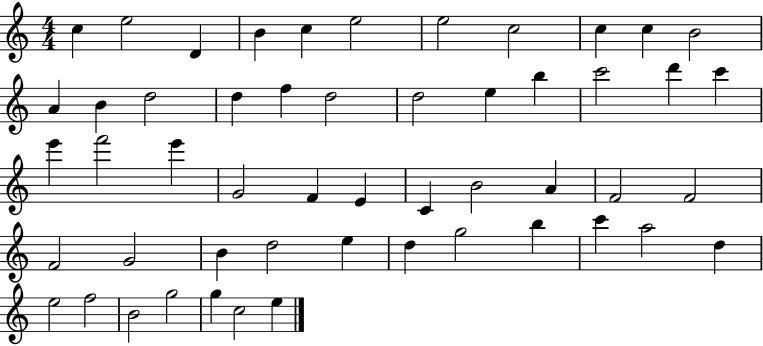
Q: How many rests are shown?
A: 0